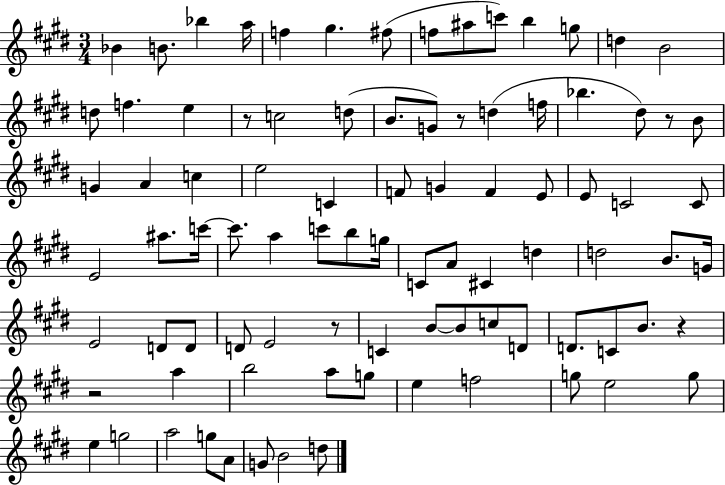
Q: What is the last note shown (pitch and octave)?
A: D5